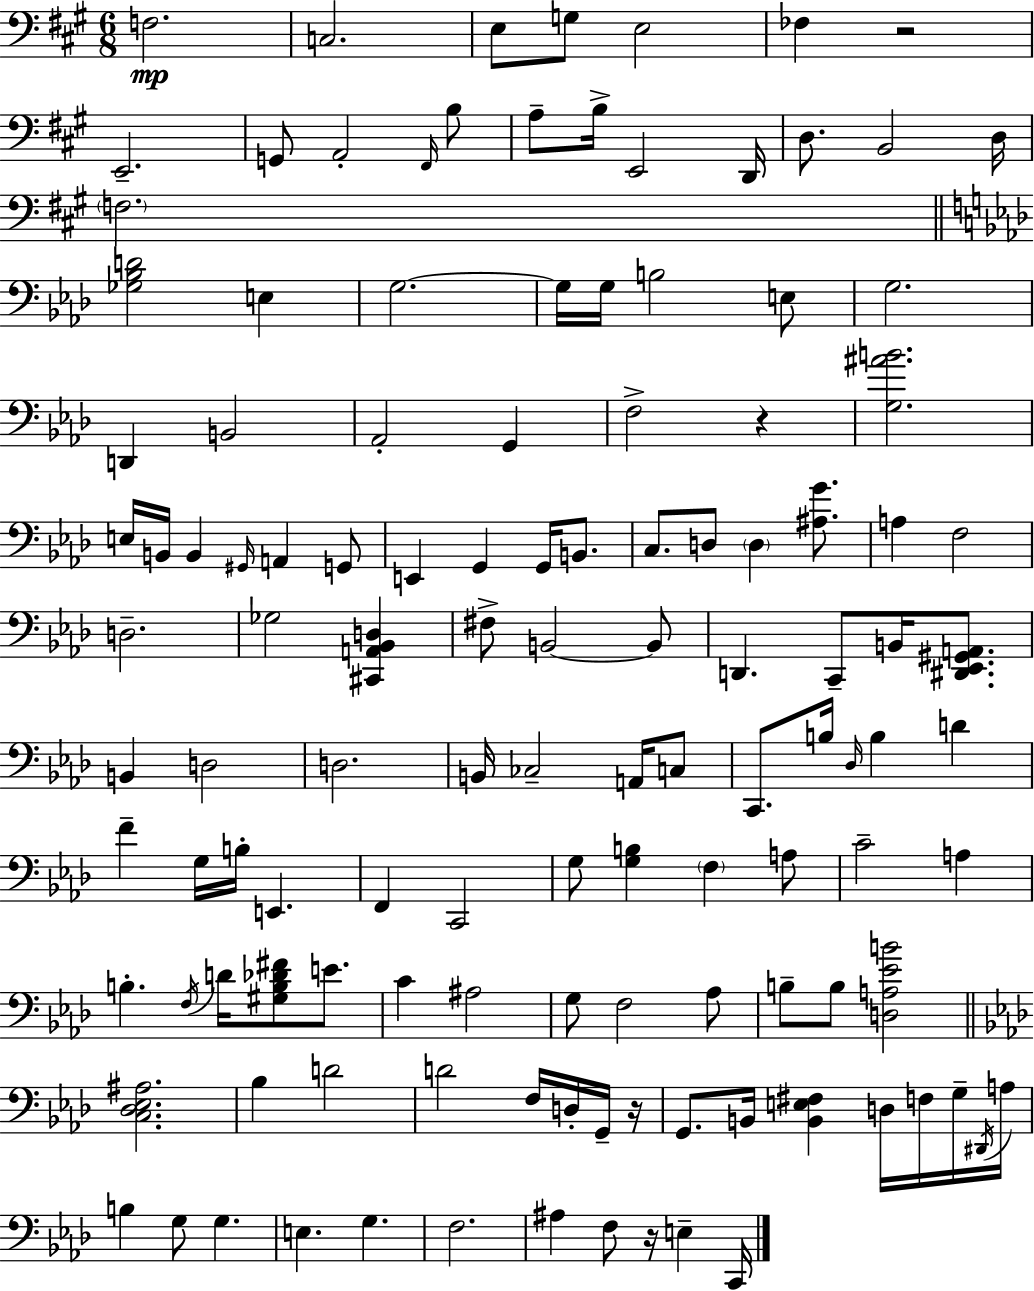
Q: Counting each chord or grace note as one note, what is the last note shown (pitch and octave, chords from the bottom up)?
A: C2